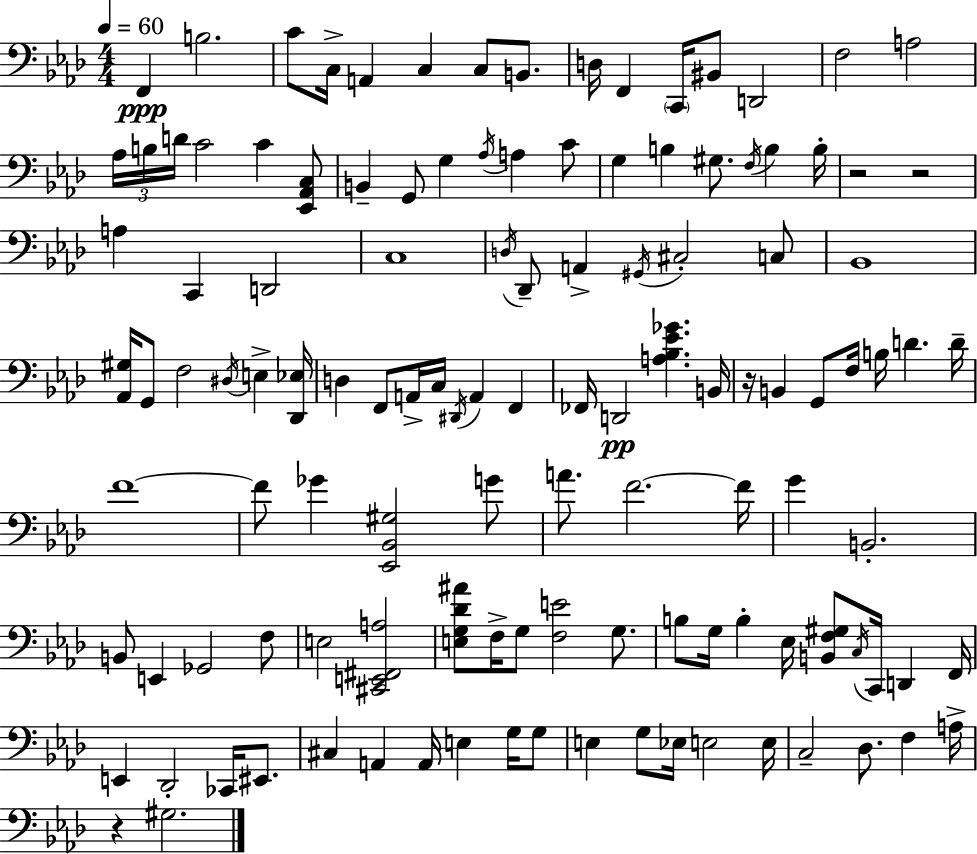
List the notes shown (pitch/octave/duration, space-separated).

F2/q B3/h. C4/e C3/s A2/q C3/q C3/e B2/e. D3/s F2/q C2/s B#2/e D2/h F3/h A3/h 3(Ab3/s B3/s D4/s) C4/h C4/q [Eb2,Ab2,C3]/e B2/q G2/e G3/q {Ab3/s} A3/q C4/e G3/q B3/q G#3/e. {F3/s} B3/q B3/s R/h R/h A3/q C2/q D2/h C3/w {D3/s} Db2/e A2/q {G#2/s} C#3/h C3/e Bb2/w [Ab2,G#3]/s G2/e F3/h {D#3/s} E3/q [Db2,Eb3]/s D3/q F2/e A2/s C3/s {D#2/s} A2/q F2/q Fb2/s D2/h [A3,Bb3,Eb4,Gb4]/q. B2/s R/s B2/q G2/e F3/s B3/s D4/q. D4/s F4/w F4/e Gb4/q [Eb2,Bb2,G#3]/h G4/e A4/e. F4/h. F4/s G4/q B2/h. B2/e E2/q Gb2/h F3/e E3/h [C#2,E2,F#2,A3]/h [E3,G3,Db4,A#4]/e F3/s G3/e [F3,E4]/h G3/e. B3/e G3/s B3/q Eb3/s [B2,F3,G#3]/e {C3/s} C2/s D2/q F2/s E2/q Db2/h Cb2/s E#2/e. C#3/q A2/q A2/s E3/q G3/s G3/e E3/q G3/e Eb3/s E3/h E3/s C3/h Db3/e. F3/q A3/s R/q G#3/h.